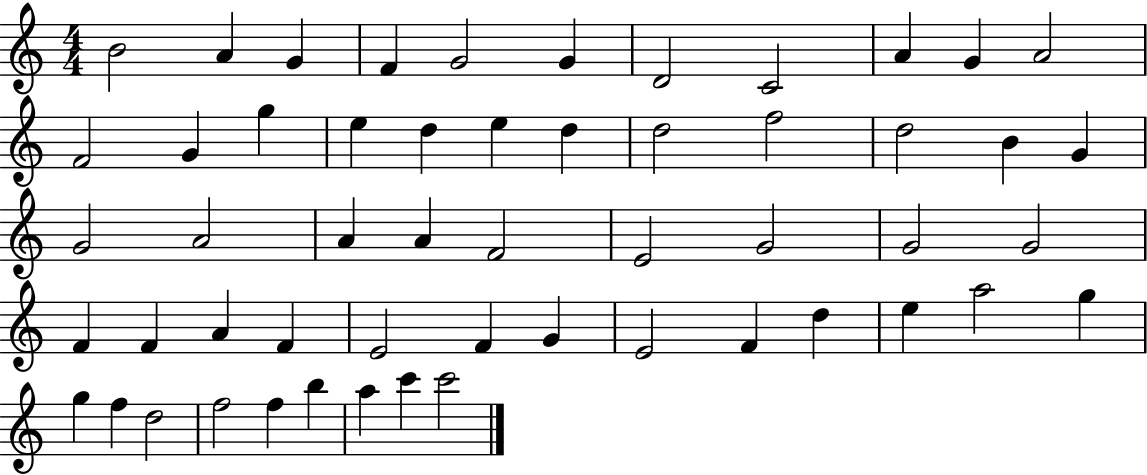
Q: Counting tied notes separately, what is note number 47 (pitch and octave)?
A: F5